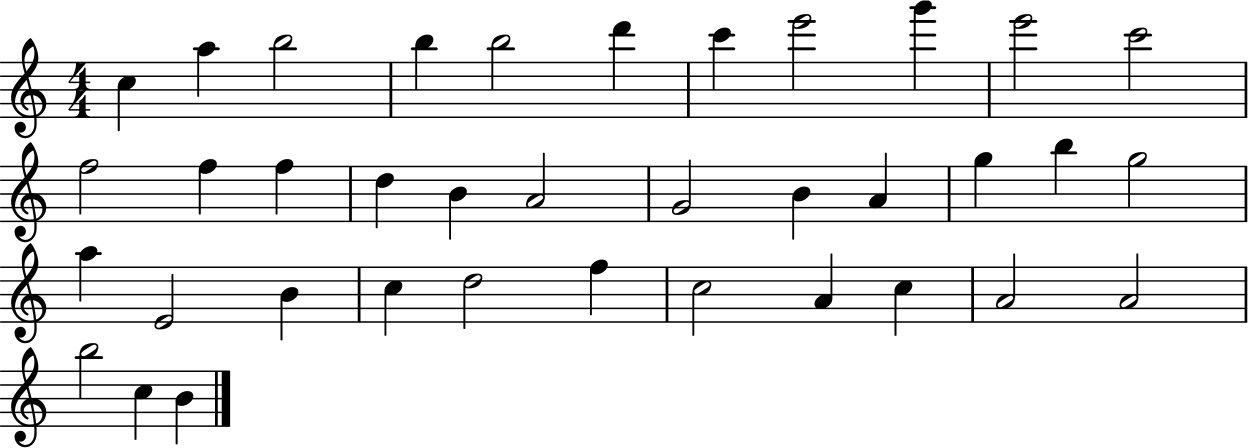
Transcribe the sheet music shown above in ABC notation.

X:1
T:
M:4/4
L:1/8
K:C
c2 a2 b4 | b2 b4 d'2 | c'2 e'4 g'2 | e'4 c'4 |
f4 f2 f2 | d2 B2 A4 | G4 B2 A2 | g2 b2 g4 |
a2 E4 B2 | c2 d4 f2 | c4 A2 c2 | A4 A4 |
b4 c2 B2 |]